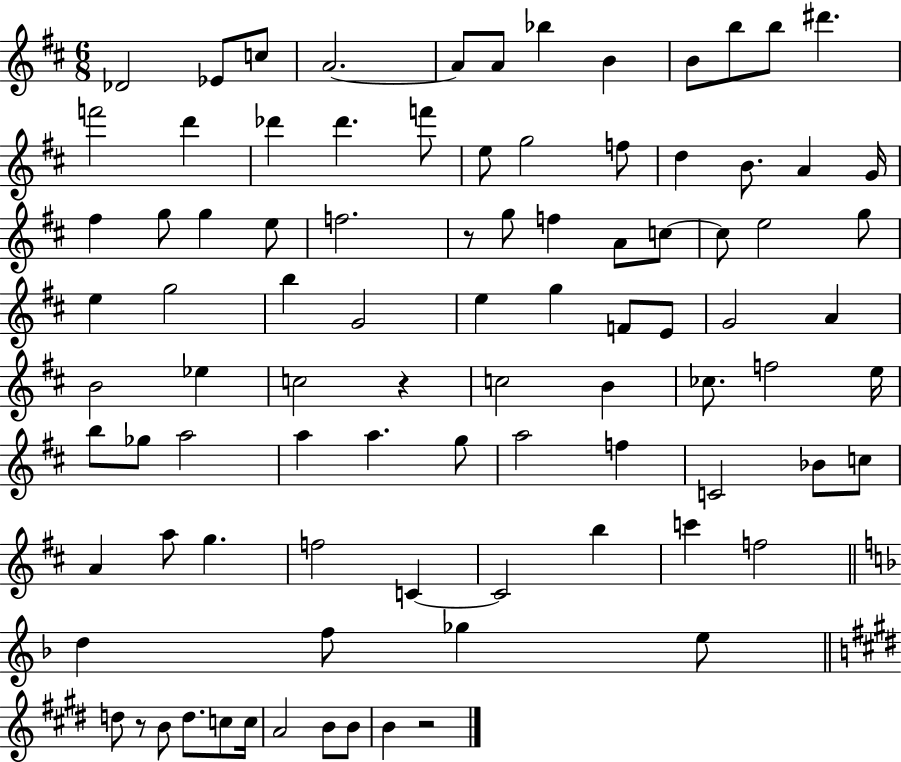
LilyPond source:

{
  \clef treble
  \numericTimeSignature
  \time 6/8
  \key d \major
  des'2 ees'8 c''8 | a'2.~ | a'8 a'8 bes''4 b'4 | b'8 b''8 b''8 dis'''4. | \break f'''2 d'''4 | des'''4 des'''4. f'''8 | e''8 g''2 f''8 | d''4 b'8. a'4 g'16 | \break fis''4 g''8 g''4 e''8 | f''2. | r8 g''8 f''4 a'8 c''8~ | c''8 e''2 g''8 | \break e''4 g''2 | b''4 g'2 | e''4 g''4 f'8 e'8 | g'2 a'4 | \break b'2 ees''4 | c''2 r4 | c''2 b'4 | ces''8. f''2 e''16 | \break b''8 ges''8 a''2 | a''4 a''4. g''8 | a''2 f''4 | c'2 bes'8 c''8 | \break a'4 a''8 g''4. | f''2 c'4~ | c'2 b''4 | c'''4 f''2 | \break \bar "||" \break \key f \major d''4 f''8 ges''4 e''8 | \bar "||" \break \key e \major d''8 r8 b'8 d''8. c''8 c''16 | a'2 b'8 b'8 | b'4 r2 | \bar "|."
}